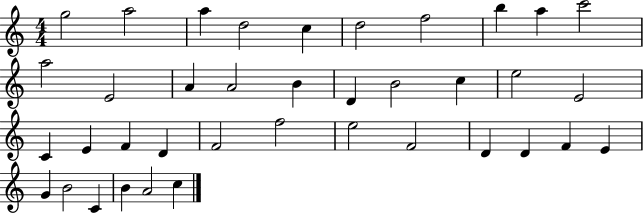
X:1
T:
M:4/4
L:1/8
K:C
g4 a4 | a2 d4 c2 | d4 f4 | b2 a2 c'4 |
a4 E4 | A2 A4 B2 | D2 B4 c2 | e4 E4 |
C2 E2 F2 D2 | F4 f4 | e4 F4 | D2 D2 F2 E2 |
G2 B4 C2 | B2 A4 c2 |]